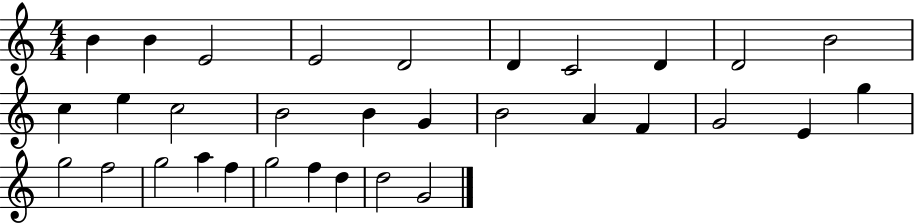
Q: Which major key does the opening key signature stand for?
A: C major